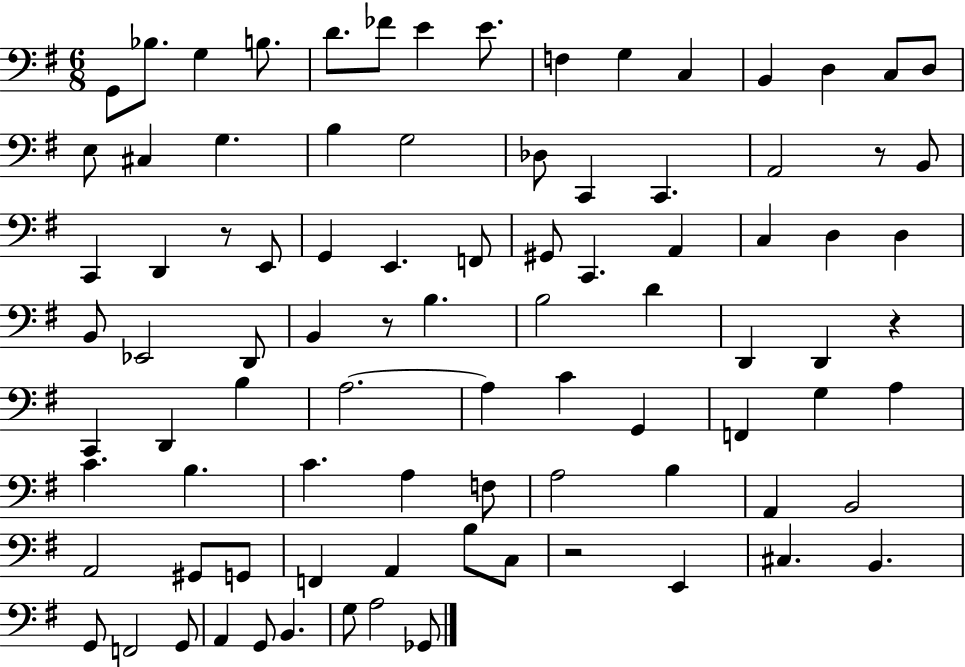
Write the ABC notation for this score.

X:1
T:
M:6/8
L:1/8
K:G clef=bass
G,, _B,3/2 G,2 =B,3/2 | D3/2 _F E2 E3/2 | =F,2 G,2 C,2 | B,,2 D,2 C, D, |
E, ^C,2 G,3 | B,2 G,4 | _D, C,,2 C,,3 | A,,4 z B,, |
C,,2 D,,2 z E,, | G,,2 E,,3 =F,, | ^G,, C,,3 A,,2 | C,2 D,2 D,2 |
B,, _E,,4 D,, | B,,2 z B,3 | B,4 D2 | D,,2 D,,2 z2 |
C,,2 D,,2 B,2 | A,6- | A,2 C2 G,,2 | =F,,2 G,2 A,2 |
C3 B,3 | C3 A,2 =F, | A,4 B,2 | A,,2 B,,4 |
A,,4 ^G,, =G,, | =F,,2 A,,2 B, C, | z4 E,,2 | ^C,3 B,,3 |
G,, =F,,4 G,, | A,,2 G,, B,,3 | G, A,4 _G,, |]